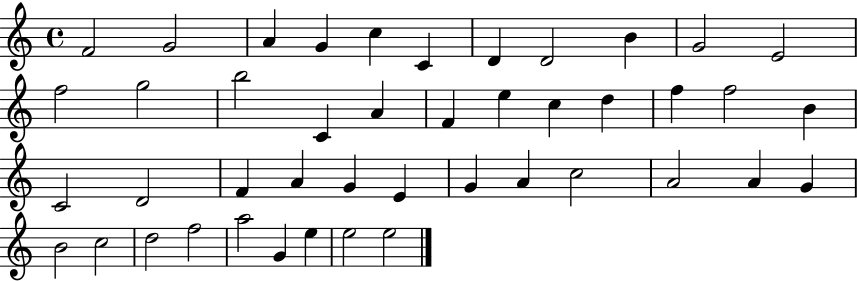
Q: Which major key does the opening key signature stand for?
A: C major